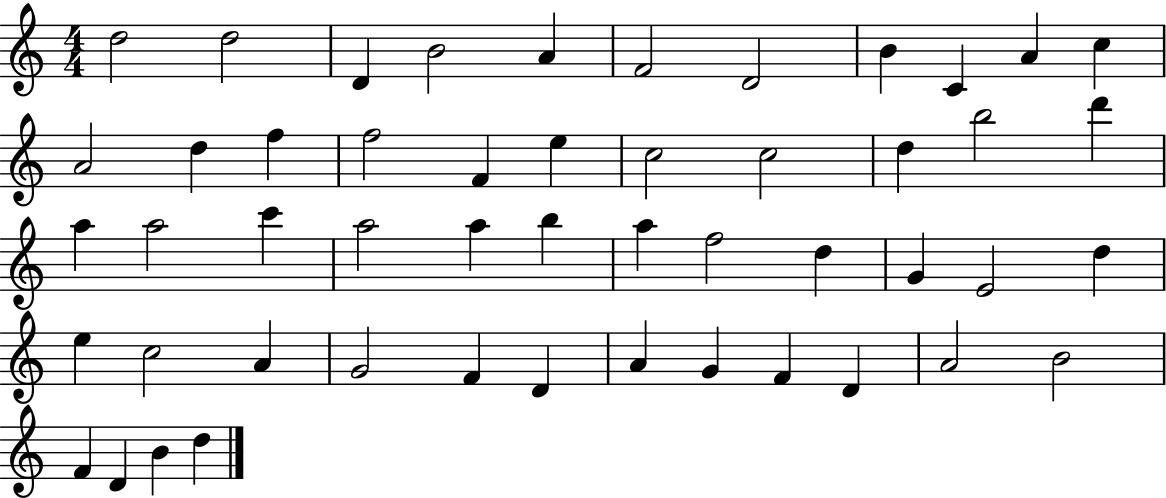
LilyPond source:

{
  \clef treble
  \numericTimeSignature
  \time 4/4
  \key c \major
  d''2 d''2 | d'4 b'2 a'4 | f'2 d'2 | b'4 c'4 a'4 c''4 | \break a'2 d''4 f''4 | f''2 f'4 e''4 | c''2 c''2 | d''4 b''2 d'''4 | \break a''4 a''2 c'''4 | a''2 a''4 b''4 | a''4 f''2 d''4 | g'4 e'2 d''4 | \break e''4 c''2 a'4 | g'2 f'4 d'4 | a'4 g'4 f'4 d'4 | a'2 b'2 | \break f'4 d'4 b'4 d''4 | \bar "|."
}